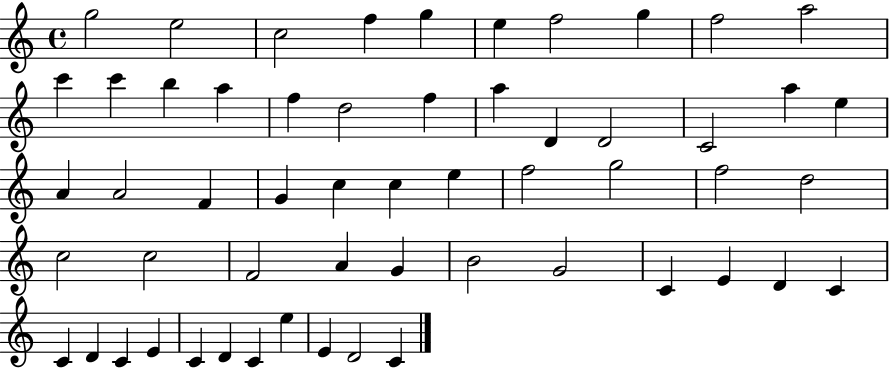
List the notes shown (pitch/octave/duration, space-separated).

G5/h E5/h C5/h F5/q G5/q E5/q F5/h G5/q F5/h A5/h C6/q C6/q B5/q A5/q F5/q D5/h F5/q A5/q D4/q D4/h C4/h A5/q E5/q A4/q A4/h F4/q G4/q C5/q C5/q E5/q F5/h G5/h F5/h D5/h C5/h C5/h F4/h A4/q G4/q B4/h G4/h C4/q E4/q D4/q C4/q C4/q D4/q C4/q E4/q C4/q D4/q C4/q E5/q E4/q D4/h C4/q